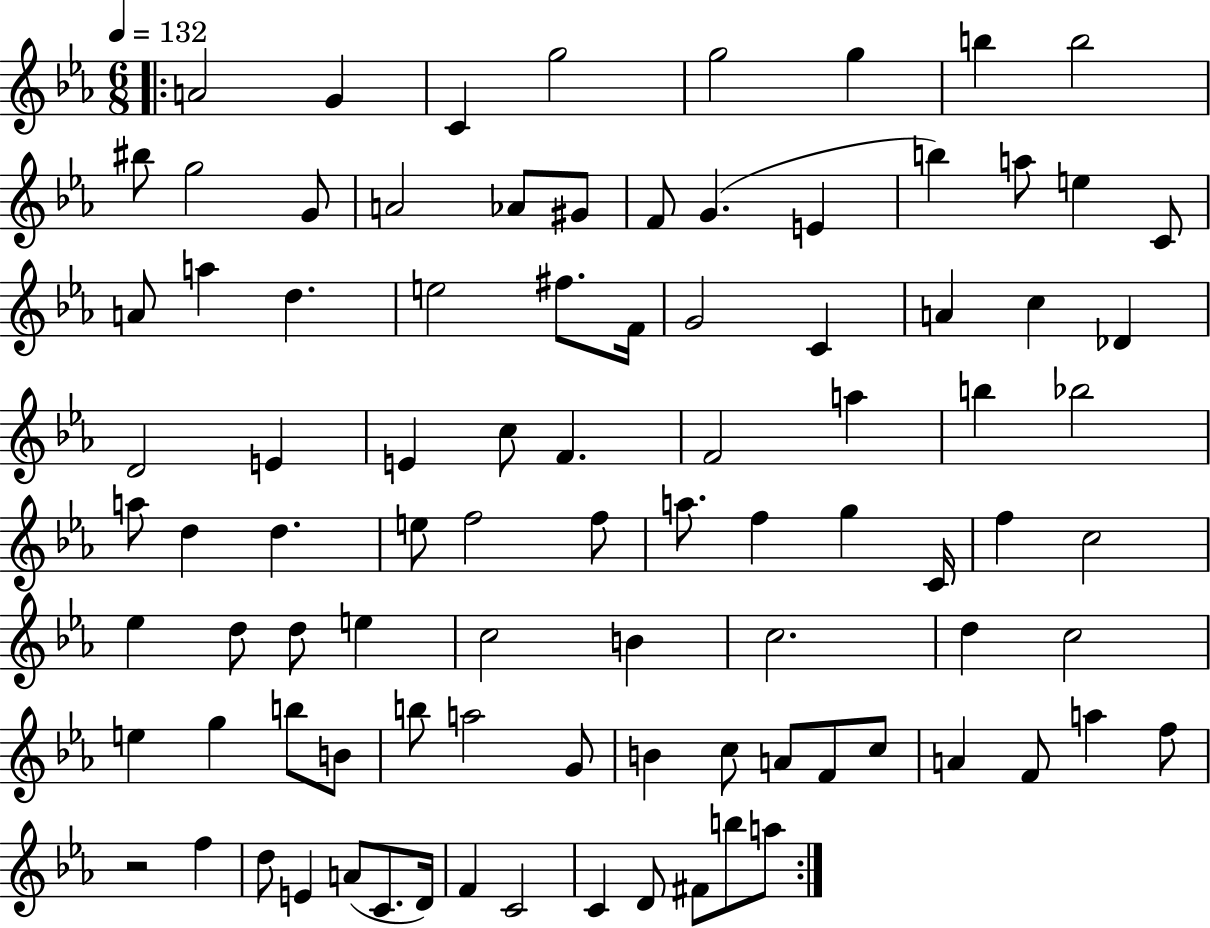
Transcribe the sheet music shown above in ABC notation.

X:1
T:
M:6/8
L:1/8
Q:1/4=132
K:Eb
|: =A4 G2 | C2 g4 | g4 g2 | =b2 =b4 |
^b g4 G | =A4 _A ^G | F (G3 =E2 | =b2) =a =e2 C |
=A =a2 d3 | =e4 ^f3/2 =F/2 | G4 C2 | =A2 c2 _D2 |
D4 =E2 | =E2 c F3 | F4 =a2 | =b2 _b4 |
=a d2 d3 | =e f4 f | =a3/2 f2 g2 C/2 | f2 c4 |
e2 d d =e2 | c4 =B2 | c6 | d2 c4 |
=e2 g2 =b =B | =b =a4 G | =B2 c =A F c | =A2 F =a2 f |
z4 f2 | d =E2 (=A C3/2 D/2) | F2 C4 | C2 D ^F =b =a :|